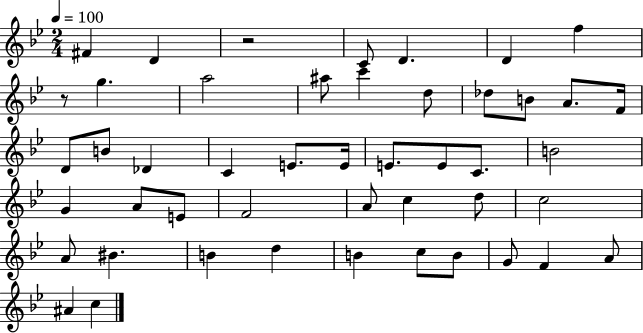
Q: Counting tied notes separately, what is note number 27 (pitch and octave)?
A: A4